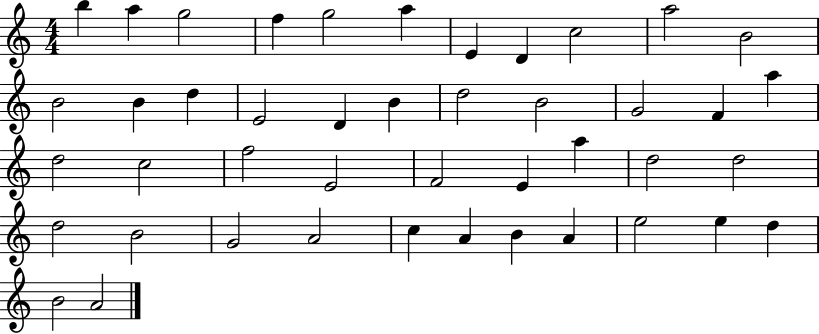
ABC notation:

X:1
T:
M:4/4
L:1/8
K:C
b2 a2 g4 | f2 g4 a2 | E2 D2 c4 | a4 B4 |
B4 B2 d2 | E4 D2 B2 | d4 B4 | G4 F2 a2 |
d4 c4 | f4 E4 | F4 E2 a2 | d4 d4 |
d4 B4 | G4 A4 | c2 A2 B2 A2 | e4 e2 d2 |
B4 A4 |]